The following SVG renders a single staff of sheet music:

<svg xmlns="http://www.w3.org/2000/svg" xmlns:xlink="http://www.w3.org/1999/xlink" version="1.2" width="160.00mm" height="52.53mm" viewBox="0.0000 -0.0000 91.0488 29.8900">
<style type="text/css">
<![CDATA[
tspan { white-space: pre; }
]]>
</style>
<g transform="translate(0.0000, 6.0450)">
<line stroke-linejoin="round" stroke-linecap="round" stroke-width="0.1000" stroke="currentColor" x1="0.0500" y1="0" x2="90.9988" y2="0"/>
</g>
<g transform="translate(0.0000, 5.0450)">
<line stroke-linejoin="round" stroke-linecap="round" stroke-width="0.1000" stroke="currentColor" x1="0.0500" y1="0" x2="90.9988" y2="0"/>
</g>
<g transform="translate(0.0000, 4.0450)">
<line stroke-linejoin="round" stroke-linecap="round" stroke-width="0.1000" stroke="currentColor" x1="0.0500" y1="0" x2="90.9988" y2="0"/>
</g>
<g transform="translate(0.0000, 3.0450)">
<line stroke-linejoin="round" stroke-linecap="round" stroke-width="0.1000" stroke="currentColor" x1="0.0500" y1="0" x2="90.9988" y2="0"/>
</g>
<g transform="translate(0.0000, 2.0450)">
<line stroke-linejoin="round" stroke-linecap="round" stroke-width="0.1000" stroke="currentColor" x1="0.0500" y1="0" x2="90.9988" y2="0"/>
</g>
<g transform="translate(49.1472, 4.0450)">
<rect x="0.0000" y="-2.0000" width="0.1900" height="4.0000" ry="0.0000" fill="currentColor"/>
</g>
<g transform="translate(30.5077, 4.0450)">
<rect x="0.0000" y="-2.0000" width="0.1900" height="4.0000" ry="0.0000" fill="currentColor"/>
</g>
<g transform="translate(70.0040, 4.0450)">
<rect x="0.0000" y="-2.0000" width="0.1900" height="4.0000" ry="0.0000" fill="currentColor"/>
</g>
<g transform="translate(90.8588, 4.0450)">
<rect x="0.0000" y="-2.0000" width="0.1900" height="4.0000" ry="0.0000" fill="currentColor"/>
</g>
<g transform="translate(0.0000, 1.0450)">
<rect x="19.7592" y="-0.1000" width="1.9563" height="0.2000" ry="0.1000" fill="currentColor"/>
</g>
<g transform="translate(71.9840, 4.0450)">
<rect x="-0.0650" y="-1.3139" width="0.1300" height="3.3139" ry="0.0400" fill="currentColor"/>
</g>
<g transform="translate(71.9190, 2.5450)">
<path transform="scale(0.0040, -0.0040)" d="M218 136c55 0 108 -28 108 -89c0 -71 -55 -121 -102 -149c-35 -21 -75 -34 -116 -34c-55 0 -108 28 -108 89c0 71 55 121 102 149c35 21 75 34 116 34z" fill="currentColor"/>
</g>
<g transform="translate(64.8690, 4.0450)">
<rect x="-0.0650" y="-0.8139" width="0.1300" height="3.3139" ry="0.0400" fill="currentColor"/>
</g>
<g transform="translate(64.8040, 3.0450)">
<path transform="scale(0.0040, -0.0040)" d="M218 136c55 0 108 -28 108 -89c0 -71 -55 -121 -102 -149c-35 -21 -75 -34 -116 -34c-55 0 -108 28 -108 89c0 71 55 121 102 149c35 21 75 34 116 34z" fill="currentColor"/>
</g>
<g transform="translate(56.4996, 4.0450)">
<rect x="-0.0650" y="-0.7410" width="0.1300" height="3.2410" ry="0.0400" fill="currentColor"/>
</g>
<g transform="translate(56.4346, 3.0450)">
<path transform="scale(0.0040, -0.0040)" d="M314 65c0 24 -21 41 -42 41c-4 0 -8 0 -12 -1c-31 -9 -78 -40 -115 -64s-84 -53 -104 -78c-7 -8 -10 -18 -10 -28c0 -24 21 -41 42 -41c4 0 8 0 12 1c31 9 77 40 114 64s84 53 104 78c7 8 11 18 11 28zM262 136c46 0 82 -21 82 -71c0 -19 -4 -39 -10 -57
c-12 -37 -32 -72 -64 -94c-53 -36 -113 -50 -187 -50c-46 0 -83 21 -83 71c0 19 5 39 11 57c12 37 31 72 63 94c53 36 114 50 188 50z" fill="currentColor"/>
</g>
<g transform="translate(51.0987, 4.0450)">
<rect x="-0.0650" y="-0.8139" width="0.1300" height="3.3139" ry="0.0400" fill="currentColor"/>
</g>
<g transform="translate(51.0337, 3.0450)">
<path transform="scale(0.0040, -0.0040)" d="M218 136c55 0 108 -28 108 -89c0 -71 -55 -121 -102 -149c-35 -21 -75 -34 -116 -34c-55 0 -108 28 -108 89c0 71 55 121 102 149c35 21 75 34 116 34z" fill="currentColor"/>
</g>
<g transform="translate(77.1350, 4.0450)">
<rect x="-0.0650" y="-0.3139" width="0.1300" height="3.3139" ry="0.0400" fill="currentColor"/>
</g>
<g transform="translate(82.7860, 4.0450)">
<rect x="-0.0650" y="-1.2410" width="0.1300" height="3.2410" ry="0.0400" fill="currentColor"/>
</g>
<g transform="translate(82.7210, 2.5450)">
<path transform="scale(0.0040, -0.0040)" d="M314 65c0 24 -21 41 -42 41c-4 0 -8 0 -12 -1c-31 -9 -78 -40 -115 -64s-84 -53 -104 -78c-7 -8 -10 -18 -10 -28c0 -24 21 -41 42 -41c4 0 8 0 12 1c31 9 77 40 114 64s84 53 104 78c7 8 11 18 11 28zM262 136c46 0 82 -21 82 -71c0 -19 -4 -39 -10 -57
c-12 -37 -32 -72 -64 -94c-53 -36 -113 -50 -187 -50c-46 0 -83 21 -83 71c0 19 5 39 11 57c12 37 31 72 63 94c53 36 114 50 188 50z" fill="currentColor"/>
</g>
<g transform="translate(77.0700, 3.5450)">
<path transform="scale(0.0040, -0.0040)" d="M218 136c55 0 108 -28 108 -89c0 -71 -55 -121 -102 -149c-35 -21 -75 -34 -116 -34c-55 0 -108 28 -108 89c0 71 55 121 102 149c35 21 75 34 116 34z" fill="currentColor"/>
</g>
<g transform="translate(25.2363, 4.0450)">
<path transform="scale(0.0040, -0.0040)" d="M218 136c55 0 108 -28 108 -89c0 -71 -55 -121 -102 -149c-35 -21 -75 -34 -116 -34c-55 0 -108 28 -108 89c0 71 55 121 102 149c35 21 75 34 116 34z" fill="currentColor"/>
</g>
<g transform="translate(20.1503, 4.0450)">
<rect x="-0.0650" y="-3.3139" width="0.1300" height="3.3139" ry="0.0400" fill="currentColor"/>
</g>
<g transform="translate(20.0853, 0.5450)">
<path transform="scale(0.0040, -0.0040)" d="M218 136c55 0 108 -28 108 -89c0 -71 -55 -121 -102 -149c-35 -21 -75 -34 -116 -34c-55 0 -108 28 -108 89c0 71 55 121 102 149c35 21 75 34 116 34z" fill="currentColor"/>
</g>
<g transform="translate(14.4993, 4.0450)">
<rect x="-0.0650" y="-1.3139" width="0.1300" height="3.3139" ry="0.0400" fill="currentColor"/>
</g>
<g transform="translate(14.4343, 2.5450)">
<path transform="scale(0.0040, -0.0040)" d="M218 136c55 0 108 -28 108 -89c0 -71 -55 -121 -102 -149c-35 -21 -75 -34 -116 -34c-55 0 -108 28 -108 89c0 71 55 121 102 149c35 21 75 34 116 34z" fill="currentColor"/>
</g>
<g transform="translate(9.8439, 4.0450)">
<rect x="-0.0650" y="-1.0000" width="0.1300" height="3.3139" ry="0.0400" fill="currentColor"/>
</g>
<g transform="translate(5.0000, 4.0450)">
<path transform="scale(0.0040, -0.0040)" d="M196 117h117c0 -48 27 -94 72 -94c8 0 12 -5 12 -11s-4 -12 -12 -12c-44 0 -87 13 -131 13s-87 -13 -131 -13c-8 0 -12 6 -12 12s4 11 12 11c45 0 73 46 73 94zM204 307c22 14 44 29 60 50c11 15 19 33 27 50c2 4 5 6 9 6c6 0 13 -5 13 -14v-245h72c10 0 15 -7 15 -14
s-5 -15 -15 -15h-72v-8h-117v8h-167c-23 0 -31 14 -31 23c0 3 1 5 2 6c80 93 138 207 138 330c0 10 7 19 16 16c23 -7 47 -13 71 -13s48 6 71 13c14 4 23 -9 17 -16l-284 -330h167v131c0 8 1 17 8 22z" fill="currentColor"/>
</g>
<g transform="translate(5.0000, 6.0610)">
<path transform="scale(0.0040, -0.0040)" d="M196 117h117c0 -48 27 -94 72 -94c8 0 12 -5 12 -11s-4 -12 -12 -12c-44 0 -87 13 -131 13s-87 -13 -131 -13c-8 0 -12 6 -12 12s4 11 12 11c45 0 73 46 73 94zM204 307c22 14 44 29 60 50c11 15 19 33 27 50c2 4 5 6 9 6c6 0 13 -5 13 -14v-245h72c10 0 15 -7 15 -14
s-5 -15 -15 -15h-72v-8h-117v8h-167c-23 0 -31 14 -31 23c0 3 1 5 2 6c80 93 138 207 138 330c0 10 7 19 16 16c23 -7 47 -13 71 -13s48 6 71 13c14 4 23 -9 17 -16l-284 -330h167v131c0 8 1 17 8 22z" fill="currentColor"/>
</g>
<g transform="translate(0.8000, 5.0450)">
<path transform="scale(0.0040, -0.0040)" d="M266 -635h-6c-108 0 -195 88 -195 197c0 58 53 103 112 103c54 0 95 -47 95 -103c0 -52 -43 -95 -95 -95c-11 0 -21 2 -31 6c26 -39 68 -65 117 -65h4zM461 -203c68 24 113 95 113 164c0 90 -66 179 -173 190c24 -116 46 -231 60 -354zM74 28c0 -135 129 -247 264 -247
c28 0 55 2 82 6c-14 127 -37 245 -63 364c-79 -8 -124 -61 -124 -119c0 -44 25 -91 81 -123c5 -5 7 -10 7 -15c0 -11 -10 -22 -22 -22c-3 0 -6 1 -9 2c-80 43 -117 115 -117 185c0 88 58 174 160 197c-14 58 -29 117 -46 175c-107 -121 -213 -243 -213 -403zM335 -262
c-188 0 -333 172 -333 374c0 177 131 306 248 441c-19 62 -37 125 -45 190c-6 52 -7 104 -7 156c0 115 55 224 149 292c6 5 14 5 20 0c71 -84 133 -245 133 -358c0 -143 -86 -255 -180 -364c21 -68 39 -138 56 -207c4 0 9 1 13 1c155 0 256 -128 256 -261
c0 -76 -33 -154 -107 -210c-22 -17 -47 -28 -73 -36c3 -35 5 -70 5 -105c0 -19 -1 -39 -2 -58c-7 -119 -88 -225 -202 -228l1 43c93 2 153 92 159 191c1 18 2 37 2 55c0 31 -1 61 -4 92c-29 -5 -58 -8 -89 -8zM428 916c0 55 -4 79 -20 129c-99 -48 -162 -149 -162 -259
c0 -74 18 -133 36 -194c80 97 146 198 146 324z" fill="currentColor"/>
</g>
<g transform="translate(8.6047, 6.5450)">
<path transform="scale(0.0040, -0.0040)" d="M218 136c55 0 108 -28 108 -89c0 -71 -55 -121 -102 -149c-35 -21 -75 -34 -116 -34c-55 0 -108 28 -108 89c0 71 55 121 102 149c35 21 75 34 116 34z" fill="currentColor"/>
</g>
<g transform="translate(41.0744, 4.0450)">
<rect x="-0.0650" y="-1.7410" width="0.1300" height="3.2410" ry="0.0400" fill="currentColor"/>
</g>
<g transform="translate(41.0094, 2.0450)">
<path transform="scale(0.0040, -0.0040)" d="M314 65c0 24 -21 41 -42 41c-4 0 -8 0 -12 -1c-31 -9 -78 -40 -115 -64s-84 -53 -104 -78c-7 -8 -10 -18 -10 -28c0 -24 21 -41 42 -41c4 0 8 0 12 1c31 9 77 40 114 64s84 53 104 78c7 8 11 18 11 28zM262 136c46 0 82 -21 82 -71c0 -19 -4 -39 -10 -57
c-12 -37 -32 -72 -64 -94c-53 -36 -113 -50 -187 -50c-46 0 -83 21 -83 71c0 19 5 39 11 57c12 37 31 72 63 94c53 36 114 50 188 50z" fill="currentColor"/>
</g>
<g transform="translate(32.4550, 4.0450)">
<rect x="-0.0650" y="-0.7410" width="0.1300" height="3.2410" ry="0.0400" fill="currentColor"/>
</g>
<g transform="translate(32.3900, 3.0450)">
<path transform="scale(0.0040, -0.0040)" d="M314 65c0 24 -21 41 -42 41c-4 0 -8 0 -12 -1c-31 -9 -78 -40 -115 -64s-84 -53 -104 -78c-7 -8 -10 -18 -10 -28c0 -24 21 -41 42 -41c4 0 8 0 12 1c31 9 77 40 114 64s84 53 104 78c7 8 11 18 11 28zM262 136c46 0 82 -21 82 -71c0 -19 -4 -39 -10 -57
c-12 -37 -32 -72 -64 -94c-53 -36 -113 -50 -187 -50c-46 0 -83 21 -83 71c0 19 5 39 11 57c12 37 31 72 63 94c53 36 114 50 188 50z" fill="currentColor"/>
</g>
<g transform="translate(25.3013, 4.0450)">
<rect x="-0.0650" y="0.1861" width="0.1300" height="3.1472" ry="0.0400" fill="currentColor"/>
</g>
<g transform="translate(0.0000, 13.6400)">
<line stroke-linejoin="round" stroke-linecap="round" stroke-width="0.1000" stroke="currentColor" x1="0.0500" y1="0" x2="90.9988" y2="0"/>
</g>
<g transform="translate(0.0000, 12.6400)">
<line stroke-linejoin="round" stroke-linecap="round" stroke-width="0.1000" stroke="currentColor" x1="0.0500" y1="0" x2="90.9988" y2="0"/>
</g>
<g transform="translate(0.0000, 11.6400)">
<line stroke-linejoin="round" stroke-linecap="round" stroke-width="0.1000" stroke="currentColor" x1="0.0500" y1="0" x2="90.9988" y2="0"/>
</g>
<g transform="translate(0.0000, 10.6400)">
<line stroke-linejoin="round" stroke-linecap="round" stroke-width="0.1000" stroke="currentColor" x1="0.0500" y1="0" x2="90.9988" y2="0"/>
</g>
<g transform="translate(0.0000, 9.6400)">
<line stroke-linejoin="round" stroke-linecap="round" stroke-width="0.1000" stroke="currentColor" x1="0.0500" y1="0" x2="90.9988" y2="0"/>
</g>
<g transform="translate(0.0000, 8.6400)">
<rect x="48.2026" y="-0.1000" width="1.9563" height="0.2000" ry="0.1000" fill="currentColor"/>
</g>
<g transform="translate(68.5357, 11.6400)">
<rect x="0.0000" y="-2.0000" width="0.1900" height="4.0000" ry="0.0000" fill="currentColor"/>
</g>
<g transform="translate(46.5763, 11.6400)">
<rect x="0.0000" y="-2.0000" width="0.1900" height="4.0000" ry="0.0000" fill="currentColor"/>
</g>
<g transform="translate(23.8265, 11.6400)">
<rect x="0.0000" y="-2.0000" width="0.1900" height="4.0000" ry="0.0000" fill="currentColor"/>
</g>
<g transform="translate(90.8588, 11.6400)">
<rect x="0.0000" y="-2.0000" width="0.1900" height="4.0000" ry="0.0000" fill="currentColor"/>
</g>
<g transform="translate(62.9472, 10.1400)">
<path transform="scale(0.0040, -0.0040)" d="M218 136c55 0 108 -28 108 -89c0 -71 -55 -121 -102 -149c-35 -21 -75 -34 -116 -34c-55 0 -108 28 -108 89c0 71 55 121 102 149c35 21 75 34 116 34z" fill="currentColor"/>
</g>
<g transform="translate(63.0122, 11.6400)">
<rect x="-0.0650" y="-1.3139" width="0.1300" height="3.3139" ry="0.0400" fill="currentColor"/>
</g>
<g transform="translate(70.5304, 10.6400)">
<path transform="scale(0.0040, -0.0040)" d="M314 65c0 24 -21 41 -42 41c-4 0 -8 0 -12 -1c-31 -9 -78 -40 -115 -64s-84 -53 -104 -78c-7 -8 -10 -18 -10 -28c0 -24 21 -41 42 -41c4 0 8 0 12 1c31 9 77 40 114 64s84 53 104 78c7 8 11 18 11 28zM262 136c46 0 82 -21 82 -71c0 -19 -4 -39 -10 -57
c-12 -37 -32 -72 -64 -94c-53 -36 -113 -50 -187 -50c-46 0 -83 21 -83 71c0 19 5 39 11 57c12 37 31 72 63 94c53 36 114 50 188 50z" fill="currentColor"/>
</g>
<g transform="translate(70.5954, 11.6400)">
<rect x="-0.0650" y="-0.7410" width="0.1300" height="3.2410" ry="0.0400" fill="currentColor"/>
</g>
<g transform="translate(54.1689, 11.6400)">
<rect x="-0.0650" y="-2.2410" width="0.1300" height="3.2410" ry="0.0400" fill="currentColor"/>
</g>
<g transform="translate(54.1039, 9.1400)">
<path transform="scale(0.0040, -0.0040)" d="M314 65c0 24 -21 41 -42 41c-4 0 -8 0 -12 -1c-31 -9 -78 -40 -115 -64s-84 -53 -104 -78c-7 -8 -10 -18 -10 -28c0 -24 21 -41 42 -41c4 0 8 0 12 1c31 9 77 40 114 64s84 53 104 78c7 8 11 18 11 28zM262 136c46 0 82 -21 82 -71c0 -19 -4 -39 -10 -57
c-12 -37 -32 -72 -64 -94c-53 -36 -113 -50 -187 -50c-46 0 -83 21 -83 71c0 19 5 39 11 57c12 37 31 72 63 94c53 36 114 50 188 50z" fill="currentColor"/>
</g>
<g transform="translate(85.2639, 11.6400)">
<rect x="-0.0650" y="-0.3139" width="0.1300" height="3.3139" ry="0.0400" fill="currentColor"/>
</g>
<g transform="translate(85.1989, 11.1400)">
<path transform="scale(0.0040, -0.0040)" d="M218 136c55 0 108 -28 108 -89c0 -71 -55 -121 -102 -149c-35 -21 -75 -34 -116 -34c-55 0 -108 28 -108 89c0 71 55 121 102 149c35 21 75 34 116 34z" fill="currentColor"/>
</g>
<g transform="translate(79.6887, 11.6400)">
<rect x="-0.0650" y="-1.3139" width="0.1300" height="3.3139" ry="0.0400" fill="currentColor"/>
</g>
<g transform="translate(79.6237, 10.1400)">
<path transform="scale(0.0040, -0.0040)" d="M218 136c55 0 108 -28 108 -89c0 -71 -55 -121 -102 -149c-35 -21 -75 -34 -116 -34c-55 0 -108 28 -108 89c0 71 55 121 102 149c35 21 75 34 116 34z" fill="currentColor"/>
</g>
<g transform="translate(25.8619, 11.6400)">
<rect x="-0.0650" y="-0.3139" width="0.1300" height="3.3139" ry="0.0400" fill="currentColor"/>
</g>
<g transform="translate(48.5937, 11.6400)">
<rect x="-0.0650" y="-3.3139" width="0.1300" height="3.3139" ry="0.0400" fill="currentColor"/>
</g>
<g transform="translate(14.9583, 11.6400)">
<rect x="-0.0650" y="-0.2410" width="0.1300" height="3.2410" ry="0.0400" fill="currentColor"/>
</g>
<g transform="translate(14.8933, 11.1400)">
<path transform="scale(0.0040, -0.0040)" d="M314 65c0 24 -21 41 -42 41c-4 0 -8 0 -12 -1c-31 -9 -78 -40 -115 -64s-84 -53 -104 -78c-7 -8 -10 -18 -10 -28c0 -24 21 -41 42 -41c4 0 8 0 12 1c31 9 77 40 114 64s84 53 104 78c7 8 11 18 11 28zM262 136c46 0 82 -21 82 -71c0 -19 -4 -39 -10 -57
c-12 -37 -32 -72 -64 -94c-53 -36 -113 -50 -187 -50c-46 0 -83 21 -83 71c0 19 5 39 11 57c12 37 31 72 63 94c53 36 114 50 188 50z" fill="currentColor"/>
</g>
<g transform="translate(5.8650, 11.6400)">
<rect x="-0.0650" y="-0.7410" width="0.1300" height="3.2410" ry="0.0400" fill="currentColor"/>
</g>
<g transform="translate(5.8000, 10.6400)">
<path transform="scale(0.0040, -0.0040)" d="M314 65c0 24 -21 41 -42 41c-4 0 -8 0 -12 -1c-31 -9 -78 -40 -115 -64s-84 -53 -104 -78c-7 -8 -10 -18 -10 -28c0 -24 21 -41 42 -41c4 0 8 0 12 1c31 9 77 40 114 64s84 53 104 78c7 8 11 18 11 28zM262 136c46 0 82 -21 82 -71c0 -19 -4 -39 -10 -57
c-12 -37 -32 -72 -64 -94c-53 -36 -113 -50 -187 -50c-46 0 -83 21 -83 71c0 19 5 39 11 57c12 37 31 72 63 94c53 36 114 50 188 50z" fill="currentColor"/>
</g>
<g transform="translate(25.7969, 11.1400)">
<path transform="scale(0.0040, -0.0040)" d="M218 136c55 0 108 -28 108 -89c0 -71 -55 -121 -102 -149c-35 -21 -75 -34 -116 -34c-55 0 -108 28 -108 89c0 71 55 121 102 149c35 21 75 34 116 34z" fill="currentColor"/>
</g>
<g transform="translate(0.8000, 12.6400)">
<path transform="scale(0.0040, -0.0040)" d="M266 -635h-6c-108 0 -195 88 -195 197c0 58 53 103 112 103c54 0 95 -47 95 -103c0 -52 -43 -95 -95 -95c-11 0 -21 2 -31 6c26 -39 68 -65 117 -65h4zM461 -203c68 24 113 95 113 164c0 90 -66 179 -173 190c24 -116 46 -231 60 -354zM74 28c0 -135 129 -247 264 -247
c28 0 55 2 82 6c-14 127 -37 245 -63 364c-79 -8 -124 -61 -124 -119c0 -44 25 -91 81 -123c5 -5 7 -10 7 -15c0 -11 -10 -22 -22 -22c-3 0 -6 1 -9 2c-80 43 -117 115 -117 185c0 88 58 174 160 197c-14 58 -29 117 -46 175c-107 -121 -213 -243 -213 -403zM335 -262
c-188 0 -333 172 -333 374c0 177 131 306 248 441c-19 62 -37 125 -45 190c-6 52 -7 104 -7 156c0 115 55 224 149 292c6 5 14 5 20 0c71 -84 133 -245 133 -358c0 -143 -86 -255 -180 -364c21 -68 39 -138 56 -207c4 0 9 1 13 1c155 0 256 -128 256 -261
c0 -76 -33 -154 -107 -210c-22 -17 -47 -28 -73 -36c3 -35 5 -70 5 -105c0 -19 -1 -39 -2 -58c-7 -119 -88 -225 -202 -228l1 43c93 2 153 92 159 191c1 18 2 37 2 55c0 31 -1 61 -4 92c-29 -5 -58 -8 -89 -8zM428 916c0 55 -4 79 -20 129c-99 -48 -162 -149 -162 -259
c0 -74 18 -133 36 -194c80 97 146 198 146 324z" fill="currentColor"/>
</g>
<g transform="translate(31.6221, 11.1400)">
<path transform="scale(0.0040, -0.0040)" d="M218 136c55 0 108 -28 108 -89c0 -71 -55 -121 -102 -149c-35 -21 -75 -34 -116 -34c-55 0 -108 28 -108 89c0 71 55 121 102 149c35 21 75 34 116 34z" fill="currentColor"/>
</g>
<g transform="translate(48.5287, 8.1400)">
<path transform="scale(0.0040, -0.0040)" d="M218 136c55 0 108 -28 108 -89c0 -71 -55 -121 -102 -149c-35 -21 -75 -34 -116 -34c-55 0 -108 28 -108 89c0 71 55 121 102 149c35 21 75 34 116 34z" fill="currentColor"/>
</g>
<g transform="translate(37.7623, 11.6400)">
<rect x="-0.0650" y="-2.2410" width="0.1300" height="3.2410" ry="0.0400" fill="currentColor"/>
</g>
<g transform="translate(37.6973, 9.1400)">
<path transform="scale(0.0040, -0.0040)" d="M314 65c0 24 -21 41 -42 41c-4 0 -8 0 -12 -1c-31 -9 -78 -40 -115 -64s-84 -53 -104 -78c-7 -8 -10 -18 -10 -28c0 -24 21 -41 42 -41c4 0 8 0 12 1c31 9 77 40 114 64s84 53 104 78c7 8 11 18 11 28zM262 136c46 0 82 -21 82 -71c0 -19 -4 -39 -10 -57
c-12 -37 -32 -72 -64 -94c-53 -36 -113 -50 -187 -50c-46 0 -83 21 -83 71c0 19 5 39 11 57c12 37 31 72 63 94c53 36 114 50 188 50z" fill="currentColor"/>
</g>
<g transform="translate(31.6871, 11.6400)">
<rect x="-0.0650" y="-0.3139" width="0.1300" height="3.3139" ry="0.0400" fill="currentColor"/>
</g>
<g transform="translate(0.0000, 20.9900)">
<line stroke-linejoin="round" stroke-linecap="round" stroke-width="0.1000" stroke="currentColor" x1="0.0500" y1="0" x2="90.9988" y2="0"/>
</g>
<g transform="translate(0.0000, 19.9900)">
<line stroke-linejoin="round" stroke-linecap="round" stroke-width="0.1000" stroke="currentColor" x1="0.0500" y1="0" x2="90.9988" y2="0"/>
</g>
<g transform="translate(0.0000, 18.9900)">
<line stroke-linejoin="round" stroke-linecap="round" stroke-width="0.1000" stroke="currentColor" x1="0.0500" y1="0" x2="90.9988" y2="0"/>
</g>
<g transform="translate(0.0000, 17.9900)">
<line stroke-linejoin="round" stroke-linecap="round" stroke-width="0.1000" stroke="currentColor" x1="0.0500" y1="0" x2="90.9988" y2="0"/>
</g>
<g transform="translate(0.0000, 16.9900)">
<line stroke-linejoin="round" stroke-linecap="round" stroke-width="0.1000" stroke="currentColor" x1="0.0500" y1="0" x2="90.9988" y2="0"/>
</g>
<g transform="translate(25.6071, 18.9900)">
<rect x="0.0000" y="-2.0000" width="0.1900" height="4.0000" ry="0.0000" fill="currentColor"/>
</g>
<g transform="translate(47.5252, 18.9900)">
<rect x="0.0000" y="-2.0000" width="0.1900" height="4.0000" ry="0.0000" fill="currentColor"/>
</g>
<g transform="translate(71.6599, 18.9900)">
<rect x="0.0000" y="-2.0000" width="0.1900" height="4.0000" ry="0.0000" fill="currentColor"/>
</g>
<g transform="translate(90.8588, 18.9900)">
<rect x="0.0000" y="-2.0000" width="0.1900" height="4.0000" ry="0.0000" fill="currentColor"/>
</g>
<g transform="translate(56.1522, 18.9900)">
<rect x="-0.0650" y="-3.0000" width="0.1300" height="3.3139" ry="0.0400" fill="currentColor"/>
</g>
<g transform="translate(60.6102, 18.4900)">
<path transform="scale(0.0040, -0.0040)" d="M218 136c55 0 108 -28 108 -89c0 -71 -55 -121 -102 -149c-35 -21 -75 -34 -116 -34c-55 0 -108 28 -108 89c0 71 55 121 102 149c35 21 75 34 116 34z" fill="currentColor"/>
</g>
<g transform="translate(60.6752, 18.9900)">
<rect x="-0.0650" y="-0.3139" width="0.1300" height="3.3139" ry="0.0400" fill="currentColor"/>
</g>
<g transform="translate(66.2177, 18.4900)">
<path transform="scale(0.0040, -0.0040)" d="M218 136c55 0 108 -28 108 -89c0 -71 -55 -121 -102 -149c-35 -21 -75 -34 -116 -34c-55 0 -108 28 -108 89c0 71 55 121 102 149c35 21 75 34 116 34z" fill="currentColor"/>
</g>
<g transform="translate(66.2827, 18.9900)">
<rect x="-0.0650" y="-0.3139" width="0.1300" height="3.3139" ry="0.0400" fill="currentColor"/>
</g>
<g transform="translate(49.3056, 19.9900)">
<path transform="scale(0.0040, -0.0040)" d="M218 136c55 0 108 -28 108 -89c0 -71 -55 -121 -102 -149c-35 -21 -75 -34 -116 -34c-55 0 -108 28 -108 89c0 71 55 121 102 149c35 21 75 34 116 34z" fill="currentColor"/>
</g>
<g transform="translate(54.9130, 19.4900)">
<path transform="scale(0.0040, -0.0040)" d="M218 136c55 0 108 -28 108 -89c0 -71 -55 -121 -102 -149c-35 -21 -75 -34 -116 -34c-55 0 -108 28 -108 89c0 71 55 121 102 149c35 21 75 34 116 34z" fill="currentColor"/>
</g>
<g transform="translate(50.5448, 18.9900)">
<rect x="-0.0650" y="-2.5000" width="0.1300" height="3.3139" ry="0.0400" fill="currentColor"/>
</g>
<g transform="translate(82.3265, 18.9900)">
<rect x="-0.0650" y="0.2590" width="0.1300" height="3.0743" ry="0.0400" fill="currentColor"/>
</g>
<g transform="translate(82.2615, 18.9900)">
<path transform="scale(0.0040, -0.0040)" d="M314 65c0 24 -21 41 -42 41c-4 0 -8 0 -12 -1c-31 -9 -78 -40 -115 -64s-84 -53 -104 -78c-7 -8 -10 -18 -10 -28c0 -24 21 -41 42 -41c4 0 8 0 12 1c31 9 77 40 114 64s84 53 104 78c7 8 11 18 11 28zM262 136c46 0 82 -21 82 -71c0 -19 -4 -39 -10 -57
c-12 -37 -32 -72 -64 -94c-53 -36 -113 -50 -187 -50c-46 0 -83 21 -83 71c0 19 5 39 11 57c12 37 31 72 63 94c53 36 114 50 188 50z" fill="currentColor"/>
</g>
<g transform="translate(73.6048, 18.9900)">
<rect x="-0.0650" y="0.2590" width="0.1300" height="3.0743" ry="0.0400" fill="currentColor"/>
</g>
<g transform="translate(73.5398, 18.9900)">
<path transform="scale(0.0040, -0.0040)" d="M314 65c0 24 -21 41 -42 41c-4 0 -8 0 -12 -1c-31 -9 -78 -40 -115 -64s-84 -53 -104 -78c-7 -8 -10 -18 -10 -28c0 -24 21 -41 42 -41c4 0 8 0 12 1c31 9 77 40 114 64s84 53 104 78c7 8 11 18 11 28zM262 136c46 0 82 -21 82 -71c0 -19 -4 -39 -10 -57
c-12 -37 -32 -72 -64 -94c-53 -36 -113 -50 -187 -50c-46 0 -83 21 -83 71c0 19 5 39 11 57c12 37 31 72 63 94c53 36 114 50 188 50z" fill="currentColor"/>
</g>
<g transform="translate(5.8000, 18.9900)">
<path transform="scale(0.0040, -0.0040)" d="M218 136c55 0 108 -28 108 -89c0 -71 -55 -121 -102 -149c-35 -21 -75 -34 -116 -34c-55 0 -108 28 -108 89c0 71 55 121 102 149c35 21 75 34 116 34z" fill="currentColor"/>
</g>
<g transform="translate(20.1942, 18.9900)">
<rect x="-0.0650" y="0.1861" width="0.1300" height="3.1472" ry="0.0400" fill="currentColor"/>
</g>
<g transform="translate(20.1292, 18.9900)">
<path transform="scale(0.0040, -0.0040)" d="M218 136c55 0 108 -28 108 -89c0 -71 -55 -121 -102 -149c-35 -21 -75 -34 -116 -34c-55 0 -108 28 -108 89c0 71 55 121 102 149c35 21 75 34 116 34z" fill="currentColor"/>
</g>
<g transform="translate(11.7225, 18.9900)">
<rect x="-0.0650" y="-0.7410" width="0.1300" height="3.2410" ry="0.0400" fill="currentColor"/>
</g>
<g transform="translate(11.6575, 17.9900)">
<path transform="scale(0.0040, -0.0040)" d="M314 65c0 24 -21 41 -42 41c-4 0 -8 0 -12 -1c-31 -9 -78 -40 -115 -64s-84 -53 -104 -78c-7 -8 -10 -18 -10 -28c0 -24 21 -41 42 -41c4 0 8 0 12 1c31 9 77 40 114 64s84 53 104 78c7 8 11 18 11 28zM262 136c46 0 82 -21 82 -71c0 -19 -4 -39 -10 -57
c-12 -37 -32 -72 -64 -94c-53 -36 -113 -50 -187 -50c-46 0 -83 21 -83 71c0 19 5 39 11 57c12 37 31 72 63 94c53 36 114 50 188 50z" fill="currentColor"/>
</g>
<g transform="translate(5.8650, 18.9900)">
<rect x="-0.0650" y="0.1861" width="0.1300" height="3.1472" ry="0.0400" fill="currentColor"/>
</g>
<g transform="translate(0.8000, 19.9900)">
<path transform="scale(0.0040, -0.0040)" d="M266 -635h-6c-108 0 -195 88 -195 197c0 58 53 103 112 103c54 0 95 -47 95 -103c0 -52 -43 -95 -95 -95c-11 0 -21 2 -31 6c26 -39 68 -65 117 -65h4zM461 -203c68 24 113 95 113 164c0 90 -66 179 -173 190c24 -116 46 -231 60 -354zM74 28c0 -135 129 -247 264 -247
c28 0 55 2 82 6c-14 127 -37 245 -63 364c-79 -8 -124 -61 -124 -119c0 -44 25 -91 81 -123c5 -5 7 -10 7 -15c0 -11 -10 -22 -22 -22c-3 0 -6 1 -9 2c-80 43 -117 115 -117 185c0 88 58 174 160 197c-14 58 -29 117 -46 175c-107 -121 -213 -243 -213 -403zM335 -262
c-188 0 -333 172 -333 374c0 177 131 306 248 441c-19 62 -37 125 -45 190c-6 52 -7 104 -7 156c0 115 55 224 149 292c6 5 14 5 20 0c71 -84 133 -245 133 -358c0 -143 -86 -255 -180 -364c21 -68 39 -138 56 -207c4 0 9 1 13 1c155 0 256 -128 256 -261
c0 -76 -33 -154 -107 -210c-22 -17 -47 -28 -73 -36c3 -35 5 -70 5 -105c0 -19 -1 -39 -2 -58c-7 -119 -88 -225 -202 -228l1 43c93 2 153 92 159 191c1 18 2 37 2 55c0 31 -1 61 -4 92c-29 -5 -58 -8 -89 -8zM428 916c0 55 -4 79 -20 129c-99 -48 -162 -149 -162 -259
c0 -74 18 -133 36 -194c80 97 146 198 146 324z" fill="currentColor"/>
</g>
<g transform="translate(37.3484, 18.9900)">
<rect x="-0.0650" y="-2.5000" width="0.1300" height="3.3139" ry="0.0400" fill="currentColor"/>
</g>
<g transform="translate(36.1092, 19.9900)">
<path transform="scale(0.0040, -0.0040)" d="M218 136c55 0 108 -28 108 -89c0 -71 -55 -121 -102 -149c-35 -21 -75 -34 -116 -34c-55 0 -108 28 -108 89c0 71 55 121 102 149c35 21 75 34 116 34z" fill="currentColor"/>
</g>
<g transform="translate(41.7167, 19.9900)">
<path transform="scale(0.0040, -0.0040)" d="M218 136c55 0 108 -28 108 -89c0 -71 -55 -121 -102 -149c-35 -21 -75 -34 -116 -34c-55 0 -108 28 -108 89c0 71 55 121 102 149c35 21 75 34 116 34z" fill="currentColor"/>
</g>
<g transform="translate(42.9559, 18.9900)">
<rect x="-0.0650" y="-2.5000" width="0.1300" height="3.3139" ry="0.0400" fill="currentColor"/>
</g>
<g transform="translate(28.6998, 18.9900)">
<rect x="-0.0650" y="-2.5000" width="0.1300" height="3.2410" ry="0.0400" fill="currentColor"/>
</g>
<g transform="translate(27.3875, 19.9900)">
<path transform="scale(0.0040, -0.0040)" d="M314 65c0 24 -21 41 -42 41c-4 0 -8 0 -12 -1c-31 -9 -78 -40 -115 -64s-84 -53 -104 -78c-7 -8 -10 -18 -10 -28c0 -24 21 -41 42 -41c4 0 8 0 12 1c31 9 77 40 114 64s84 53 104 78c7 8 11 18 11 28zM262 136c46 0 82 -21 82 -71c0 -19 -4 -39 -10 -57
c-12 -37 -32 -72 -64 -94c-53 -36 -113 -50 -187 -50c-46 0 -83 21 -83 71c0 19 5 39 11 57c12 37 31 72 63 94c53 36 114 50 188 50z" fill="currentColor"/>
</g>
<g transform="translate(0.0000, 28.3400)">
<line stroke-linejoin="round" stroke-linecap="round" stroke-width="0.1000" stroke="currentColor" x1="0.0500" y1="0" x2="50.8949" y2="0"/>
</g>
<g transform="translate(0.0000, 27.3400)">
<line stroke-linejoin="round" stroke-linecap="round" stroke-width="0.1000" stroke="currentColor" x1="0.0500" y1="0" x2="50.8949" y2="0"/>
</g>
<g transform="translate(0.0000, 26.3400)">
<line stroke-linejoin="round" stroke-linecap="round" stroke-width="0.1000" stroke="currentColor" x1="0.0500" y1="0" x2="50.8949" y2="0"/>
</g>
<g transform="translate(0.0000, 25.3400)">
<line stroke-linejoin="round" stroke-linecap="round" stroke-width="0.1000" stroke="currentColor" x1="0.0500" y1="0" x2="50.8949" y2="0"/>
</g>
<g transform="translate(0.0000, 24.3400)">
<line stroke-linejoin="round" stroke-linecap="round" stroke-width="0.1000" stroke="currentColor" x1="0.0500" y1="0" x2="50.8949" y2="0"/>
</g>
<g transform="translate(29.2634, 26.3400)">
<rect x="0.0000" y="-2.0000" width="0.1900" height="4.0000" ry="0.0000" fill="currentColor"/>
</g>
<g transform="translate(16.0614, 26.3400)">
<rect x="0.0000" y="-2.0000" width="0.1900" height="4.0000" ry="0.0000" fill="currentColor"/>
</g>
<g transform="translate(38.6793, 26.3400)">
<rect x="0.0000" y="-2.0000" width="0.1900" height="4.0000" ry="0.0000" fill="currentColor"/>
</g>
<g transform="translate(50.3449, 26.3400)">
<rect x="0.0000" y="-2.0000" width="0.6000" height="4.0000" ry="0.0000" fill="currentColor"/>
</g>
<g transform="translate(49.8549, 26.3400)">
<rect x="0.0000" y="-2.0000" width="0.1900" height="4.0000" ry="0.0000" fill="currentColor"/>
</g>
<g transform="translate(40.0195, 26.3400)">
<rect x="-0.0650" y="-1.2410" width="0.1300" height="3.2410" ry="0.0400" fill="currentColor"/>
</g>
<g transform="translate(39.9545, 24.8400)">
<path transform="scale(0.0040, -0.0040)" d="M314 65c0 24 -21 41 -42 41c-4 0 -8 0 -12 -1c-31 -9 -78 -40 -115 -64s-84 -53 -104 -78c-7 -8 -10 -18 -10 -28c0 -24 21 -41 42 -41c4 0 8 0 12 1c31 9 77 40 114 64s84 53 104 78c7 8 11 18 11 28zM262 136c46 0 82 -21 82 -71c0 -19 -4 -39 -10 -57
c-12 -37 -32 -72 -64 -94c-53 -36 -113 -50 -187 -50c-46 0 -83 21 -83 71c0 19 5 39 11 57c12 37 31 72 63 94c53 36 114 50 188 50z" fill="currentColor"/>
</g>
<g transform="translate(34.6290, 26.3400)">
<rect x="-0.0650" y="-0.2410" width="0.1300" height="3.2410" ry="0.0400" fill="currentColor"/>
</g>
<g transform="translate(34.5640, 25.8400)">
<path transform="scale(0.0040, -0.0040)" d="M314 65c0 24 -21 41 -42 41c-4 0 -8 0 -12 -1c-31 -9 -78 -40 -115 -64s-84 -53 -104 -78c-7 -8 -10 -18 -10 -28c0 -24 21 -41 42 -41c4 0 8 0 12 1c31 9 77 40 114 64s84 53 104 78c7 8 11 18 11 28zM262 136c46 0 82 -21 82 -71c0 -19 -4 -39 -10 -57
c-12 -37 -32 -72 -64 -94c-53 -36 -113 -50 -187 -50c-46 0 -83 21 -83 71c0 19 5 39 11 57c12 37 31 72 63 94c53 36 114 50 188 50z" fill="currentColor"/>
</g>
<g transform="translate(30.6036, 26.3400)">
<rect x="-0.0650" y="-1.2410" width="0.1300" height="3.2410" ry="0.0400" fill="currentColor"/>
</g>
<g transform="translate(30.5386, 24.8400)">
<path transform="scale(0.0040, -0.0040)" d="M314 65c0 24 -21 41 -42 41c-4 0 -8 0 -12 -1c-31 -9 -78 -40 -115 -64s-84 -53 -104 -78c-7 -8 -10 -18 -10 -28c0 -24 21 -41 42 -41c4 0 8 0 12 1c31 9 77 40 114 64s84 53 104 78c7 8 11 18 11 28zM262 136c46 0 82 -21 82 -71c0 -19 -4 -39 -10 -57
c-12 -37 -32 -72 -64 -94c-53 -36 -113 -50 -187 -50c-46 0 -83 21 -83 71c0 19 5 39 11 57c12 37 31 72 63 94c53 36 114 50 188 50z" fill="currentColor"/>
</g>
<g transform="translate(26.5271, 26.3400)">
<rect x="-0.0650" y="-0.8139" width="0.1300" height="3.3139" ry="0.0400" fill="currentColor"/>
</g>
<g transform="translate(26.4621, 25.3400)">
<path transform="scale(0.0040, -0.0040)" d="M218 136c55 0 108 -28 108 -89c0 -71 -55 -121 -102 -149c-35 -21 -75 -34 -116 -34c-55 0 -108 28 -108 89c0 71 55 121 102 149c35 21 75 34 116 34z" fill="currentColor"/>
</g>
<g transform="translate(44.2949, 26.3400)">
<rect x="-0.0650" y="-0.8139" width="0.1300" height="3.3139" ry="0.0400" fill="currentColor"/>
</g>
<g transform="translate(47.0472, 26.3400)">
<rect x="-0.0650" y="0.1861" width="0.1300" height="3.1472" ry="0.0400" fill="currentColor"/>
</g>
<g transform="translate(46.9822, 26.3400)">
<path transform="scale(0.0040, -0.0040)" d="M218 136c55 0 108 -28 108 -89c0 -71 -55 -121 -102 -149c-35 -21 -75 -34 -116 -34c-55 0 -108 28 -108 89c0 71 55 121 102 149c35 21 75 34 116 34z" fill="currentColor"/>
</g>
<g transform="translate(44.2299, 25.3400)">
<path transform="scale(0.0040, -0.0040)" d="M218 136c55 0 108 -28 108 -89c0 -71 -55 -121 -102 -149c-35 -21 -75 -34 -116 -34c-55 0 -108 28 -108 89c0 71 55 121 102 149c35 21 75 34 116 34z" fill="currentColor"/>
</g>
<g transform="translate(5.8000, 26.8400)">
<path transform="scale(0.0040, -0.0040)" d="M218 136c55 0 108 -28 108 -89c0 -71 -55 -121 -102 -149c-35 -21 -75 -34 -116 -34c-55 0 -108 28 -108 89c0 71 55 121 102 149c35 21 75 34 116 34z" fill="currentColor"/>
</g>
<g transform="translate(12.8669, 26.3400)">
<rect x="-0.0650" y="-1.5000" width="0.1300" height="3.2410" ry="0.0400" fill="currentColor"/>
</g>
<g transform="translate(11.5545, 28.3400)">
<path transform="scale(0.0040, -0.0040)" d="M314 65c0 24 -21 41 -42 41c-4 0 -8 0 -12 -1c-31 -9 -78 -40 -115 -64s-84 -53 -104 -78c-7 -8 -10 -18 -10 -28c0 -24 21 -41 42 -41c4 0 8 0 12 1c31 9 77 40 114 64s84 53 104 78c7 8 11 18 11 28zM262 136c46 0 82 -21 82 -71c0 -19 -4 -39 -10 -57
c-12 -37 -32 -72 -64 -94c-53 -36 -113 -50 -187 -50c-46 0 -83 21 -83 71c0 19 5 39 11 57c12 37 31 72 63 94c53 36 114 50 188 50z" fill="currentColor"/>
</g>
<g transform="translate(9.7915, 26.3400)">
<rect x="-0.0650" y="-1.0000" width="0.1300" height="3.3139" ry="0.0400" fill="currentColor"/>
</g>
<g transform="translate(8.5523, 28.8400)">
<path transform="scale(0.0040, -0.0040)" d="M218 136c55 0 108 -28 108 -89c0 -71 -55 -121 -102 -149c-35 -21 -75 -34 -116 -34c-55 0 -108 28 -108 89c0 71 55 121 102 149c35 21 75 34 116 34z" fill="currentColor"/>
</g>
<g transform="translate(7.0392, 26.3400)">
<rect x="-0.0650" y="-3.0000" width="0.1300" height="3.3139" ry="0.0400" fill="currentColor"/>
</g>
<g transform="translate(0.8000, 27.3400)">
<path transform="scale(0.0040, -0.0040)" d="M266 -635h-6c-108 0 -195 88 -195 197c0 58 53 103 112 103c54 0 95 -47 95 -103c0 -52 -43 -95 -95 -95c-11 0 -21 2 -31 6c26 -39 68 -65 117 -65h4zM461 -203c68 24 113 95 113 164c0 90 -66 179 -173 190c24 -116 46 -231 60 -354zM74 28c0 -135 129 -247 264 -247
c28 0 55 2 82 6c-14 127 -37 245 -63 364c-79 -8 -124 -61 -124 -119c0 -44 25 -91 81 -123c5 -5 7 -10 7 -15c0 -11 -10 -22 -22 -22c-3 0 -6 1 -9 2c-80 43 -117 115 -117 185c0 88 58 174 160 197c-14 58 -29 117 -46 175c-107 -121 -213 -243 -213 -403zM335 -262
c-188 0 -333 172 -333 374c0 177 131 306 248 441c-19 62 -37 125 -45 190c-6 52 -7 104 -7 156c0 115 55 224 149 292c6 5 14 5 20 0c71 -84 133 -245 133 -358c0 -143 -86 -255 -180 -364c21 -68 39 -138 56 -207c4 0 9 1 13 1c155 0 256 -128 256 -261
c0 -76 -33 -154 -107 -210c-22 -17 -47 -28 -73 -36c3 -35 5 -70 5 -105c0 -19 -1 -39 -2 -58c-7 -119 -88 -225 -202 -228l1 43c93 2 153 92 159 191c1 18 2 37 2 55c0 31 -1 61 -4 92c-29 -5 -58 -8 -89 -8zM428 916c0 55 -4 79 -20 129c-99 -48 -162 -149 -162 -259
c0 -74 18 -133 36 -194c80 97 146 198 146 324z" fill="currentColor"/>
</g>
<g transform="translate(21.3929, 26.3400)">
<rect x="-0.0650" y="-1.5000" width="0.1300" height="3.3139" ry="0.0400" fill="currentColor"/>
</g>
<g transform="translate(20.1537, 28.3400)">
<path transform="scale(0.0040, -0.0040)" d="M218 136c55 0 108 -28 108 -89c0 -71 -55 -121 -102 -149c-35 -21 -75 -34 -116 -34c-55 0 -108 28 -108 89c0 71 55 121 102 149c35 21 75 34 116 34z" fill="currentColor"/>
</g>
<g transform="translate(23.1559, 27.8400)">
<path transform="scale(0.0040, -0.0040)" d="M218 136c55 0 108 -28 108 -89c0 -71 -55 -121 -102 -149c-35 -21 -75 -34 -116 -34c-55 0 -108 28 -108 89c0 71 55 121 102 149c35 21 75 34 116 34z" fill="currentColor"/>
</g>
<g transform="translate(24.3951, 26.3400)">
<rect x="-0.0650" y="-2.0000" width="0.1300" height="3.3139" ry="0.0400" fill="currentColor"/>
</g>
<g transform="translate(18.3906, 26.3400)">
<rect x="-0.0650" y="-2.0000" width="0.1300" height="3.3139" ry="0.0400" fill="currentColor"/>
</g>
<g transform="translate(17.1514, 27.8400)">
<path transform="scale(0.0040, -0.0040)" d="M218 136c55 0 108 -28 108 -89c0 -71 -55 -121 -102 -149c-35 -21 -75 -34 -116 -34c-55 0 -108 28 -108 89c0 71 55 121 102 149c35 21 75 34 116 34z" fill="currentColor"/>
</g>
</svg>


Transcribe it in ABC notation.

X:1
T:
M:4/4
L:1/8
K:C
D2 e2 b2 B2 | d4 f4 | d2 d4 d2 | e2 c2 e4 |
d4 c4 | c2 c2 g4 | b2 g4 e2 | d4 e2 c2 |
B2 d4 B2 | G4 G2 G2 | G2 A2 c2 c2 | B4 B4 |
A2 D2 E4 | F2 E2 F2 d2 | e4 c4 | e4 d2 B2 |]